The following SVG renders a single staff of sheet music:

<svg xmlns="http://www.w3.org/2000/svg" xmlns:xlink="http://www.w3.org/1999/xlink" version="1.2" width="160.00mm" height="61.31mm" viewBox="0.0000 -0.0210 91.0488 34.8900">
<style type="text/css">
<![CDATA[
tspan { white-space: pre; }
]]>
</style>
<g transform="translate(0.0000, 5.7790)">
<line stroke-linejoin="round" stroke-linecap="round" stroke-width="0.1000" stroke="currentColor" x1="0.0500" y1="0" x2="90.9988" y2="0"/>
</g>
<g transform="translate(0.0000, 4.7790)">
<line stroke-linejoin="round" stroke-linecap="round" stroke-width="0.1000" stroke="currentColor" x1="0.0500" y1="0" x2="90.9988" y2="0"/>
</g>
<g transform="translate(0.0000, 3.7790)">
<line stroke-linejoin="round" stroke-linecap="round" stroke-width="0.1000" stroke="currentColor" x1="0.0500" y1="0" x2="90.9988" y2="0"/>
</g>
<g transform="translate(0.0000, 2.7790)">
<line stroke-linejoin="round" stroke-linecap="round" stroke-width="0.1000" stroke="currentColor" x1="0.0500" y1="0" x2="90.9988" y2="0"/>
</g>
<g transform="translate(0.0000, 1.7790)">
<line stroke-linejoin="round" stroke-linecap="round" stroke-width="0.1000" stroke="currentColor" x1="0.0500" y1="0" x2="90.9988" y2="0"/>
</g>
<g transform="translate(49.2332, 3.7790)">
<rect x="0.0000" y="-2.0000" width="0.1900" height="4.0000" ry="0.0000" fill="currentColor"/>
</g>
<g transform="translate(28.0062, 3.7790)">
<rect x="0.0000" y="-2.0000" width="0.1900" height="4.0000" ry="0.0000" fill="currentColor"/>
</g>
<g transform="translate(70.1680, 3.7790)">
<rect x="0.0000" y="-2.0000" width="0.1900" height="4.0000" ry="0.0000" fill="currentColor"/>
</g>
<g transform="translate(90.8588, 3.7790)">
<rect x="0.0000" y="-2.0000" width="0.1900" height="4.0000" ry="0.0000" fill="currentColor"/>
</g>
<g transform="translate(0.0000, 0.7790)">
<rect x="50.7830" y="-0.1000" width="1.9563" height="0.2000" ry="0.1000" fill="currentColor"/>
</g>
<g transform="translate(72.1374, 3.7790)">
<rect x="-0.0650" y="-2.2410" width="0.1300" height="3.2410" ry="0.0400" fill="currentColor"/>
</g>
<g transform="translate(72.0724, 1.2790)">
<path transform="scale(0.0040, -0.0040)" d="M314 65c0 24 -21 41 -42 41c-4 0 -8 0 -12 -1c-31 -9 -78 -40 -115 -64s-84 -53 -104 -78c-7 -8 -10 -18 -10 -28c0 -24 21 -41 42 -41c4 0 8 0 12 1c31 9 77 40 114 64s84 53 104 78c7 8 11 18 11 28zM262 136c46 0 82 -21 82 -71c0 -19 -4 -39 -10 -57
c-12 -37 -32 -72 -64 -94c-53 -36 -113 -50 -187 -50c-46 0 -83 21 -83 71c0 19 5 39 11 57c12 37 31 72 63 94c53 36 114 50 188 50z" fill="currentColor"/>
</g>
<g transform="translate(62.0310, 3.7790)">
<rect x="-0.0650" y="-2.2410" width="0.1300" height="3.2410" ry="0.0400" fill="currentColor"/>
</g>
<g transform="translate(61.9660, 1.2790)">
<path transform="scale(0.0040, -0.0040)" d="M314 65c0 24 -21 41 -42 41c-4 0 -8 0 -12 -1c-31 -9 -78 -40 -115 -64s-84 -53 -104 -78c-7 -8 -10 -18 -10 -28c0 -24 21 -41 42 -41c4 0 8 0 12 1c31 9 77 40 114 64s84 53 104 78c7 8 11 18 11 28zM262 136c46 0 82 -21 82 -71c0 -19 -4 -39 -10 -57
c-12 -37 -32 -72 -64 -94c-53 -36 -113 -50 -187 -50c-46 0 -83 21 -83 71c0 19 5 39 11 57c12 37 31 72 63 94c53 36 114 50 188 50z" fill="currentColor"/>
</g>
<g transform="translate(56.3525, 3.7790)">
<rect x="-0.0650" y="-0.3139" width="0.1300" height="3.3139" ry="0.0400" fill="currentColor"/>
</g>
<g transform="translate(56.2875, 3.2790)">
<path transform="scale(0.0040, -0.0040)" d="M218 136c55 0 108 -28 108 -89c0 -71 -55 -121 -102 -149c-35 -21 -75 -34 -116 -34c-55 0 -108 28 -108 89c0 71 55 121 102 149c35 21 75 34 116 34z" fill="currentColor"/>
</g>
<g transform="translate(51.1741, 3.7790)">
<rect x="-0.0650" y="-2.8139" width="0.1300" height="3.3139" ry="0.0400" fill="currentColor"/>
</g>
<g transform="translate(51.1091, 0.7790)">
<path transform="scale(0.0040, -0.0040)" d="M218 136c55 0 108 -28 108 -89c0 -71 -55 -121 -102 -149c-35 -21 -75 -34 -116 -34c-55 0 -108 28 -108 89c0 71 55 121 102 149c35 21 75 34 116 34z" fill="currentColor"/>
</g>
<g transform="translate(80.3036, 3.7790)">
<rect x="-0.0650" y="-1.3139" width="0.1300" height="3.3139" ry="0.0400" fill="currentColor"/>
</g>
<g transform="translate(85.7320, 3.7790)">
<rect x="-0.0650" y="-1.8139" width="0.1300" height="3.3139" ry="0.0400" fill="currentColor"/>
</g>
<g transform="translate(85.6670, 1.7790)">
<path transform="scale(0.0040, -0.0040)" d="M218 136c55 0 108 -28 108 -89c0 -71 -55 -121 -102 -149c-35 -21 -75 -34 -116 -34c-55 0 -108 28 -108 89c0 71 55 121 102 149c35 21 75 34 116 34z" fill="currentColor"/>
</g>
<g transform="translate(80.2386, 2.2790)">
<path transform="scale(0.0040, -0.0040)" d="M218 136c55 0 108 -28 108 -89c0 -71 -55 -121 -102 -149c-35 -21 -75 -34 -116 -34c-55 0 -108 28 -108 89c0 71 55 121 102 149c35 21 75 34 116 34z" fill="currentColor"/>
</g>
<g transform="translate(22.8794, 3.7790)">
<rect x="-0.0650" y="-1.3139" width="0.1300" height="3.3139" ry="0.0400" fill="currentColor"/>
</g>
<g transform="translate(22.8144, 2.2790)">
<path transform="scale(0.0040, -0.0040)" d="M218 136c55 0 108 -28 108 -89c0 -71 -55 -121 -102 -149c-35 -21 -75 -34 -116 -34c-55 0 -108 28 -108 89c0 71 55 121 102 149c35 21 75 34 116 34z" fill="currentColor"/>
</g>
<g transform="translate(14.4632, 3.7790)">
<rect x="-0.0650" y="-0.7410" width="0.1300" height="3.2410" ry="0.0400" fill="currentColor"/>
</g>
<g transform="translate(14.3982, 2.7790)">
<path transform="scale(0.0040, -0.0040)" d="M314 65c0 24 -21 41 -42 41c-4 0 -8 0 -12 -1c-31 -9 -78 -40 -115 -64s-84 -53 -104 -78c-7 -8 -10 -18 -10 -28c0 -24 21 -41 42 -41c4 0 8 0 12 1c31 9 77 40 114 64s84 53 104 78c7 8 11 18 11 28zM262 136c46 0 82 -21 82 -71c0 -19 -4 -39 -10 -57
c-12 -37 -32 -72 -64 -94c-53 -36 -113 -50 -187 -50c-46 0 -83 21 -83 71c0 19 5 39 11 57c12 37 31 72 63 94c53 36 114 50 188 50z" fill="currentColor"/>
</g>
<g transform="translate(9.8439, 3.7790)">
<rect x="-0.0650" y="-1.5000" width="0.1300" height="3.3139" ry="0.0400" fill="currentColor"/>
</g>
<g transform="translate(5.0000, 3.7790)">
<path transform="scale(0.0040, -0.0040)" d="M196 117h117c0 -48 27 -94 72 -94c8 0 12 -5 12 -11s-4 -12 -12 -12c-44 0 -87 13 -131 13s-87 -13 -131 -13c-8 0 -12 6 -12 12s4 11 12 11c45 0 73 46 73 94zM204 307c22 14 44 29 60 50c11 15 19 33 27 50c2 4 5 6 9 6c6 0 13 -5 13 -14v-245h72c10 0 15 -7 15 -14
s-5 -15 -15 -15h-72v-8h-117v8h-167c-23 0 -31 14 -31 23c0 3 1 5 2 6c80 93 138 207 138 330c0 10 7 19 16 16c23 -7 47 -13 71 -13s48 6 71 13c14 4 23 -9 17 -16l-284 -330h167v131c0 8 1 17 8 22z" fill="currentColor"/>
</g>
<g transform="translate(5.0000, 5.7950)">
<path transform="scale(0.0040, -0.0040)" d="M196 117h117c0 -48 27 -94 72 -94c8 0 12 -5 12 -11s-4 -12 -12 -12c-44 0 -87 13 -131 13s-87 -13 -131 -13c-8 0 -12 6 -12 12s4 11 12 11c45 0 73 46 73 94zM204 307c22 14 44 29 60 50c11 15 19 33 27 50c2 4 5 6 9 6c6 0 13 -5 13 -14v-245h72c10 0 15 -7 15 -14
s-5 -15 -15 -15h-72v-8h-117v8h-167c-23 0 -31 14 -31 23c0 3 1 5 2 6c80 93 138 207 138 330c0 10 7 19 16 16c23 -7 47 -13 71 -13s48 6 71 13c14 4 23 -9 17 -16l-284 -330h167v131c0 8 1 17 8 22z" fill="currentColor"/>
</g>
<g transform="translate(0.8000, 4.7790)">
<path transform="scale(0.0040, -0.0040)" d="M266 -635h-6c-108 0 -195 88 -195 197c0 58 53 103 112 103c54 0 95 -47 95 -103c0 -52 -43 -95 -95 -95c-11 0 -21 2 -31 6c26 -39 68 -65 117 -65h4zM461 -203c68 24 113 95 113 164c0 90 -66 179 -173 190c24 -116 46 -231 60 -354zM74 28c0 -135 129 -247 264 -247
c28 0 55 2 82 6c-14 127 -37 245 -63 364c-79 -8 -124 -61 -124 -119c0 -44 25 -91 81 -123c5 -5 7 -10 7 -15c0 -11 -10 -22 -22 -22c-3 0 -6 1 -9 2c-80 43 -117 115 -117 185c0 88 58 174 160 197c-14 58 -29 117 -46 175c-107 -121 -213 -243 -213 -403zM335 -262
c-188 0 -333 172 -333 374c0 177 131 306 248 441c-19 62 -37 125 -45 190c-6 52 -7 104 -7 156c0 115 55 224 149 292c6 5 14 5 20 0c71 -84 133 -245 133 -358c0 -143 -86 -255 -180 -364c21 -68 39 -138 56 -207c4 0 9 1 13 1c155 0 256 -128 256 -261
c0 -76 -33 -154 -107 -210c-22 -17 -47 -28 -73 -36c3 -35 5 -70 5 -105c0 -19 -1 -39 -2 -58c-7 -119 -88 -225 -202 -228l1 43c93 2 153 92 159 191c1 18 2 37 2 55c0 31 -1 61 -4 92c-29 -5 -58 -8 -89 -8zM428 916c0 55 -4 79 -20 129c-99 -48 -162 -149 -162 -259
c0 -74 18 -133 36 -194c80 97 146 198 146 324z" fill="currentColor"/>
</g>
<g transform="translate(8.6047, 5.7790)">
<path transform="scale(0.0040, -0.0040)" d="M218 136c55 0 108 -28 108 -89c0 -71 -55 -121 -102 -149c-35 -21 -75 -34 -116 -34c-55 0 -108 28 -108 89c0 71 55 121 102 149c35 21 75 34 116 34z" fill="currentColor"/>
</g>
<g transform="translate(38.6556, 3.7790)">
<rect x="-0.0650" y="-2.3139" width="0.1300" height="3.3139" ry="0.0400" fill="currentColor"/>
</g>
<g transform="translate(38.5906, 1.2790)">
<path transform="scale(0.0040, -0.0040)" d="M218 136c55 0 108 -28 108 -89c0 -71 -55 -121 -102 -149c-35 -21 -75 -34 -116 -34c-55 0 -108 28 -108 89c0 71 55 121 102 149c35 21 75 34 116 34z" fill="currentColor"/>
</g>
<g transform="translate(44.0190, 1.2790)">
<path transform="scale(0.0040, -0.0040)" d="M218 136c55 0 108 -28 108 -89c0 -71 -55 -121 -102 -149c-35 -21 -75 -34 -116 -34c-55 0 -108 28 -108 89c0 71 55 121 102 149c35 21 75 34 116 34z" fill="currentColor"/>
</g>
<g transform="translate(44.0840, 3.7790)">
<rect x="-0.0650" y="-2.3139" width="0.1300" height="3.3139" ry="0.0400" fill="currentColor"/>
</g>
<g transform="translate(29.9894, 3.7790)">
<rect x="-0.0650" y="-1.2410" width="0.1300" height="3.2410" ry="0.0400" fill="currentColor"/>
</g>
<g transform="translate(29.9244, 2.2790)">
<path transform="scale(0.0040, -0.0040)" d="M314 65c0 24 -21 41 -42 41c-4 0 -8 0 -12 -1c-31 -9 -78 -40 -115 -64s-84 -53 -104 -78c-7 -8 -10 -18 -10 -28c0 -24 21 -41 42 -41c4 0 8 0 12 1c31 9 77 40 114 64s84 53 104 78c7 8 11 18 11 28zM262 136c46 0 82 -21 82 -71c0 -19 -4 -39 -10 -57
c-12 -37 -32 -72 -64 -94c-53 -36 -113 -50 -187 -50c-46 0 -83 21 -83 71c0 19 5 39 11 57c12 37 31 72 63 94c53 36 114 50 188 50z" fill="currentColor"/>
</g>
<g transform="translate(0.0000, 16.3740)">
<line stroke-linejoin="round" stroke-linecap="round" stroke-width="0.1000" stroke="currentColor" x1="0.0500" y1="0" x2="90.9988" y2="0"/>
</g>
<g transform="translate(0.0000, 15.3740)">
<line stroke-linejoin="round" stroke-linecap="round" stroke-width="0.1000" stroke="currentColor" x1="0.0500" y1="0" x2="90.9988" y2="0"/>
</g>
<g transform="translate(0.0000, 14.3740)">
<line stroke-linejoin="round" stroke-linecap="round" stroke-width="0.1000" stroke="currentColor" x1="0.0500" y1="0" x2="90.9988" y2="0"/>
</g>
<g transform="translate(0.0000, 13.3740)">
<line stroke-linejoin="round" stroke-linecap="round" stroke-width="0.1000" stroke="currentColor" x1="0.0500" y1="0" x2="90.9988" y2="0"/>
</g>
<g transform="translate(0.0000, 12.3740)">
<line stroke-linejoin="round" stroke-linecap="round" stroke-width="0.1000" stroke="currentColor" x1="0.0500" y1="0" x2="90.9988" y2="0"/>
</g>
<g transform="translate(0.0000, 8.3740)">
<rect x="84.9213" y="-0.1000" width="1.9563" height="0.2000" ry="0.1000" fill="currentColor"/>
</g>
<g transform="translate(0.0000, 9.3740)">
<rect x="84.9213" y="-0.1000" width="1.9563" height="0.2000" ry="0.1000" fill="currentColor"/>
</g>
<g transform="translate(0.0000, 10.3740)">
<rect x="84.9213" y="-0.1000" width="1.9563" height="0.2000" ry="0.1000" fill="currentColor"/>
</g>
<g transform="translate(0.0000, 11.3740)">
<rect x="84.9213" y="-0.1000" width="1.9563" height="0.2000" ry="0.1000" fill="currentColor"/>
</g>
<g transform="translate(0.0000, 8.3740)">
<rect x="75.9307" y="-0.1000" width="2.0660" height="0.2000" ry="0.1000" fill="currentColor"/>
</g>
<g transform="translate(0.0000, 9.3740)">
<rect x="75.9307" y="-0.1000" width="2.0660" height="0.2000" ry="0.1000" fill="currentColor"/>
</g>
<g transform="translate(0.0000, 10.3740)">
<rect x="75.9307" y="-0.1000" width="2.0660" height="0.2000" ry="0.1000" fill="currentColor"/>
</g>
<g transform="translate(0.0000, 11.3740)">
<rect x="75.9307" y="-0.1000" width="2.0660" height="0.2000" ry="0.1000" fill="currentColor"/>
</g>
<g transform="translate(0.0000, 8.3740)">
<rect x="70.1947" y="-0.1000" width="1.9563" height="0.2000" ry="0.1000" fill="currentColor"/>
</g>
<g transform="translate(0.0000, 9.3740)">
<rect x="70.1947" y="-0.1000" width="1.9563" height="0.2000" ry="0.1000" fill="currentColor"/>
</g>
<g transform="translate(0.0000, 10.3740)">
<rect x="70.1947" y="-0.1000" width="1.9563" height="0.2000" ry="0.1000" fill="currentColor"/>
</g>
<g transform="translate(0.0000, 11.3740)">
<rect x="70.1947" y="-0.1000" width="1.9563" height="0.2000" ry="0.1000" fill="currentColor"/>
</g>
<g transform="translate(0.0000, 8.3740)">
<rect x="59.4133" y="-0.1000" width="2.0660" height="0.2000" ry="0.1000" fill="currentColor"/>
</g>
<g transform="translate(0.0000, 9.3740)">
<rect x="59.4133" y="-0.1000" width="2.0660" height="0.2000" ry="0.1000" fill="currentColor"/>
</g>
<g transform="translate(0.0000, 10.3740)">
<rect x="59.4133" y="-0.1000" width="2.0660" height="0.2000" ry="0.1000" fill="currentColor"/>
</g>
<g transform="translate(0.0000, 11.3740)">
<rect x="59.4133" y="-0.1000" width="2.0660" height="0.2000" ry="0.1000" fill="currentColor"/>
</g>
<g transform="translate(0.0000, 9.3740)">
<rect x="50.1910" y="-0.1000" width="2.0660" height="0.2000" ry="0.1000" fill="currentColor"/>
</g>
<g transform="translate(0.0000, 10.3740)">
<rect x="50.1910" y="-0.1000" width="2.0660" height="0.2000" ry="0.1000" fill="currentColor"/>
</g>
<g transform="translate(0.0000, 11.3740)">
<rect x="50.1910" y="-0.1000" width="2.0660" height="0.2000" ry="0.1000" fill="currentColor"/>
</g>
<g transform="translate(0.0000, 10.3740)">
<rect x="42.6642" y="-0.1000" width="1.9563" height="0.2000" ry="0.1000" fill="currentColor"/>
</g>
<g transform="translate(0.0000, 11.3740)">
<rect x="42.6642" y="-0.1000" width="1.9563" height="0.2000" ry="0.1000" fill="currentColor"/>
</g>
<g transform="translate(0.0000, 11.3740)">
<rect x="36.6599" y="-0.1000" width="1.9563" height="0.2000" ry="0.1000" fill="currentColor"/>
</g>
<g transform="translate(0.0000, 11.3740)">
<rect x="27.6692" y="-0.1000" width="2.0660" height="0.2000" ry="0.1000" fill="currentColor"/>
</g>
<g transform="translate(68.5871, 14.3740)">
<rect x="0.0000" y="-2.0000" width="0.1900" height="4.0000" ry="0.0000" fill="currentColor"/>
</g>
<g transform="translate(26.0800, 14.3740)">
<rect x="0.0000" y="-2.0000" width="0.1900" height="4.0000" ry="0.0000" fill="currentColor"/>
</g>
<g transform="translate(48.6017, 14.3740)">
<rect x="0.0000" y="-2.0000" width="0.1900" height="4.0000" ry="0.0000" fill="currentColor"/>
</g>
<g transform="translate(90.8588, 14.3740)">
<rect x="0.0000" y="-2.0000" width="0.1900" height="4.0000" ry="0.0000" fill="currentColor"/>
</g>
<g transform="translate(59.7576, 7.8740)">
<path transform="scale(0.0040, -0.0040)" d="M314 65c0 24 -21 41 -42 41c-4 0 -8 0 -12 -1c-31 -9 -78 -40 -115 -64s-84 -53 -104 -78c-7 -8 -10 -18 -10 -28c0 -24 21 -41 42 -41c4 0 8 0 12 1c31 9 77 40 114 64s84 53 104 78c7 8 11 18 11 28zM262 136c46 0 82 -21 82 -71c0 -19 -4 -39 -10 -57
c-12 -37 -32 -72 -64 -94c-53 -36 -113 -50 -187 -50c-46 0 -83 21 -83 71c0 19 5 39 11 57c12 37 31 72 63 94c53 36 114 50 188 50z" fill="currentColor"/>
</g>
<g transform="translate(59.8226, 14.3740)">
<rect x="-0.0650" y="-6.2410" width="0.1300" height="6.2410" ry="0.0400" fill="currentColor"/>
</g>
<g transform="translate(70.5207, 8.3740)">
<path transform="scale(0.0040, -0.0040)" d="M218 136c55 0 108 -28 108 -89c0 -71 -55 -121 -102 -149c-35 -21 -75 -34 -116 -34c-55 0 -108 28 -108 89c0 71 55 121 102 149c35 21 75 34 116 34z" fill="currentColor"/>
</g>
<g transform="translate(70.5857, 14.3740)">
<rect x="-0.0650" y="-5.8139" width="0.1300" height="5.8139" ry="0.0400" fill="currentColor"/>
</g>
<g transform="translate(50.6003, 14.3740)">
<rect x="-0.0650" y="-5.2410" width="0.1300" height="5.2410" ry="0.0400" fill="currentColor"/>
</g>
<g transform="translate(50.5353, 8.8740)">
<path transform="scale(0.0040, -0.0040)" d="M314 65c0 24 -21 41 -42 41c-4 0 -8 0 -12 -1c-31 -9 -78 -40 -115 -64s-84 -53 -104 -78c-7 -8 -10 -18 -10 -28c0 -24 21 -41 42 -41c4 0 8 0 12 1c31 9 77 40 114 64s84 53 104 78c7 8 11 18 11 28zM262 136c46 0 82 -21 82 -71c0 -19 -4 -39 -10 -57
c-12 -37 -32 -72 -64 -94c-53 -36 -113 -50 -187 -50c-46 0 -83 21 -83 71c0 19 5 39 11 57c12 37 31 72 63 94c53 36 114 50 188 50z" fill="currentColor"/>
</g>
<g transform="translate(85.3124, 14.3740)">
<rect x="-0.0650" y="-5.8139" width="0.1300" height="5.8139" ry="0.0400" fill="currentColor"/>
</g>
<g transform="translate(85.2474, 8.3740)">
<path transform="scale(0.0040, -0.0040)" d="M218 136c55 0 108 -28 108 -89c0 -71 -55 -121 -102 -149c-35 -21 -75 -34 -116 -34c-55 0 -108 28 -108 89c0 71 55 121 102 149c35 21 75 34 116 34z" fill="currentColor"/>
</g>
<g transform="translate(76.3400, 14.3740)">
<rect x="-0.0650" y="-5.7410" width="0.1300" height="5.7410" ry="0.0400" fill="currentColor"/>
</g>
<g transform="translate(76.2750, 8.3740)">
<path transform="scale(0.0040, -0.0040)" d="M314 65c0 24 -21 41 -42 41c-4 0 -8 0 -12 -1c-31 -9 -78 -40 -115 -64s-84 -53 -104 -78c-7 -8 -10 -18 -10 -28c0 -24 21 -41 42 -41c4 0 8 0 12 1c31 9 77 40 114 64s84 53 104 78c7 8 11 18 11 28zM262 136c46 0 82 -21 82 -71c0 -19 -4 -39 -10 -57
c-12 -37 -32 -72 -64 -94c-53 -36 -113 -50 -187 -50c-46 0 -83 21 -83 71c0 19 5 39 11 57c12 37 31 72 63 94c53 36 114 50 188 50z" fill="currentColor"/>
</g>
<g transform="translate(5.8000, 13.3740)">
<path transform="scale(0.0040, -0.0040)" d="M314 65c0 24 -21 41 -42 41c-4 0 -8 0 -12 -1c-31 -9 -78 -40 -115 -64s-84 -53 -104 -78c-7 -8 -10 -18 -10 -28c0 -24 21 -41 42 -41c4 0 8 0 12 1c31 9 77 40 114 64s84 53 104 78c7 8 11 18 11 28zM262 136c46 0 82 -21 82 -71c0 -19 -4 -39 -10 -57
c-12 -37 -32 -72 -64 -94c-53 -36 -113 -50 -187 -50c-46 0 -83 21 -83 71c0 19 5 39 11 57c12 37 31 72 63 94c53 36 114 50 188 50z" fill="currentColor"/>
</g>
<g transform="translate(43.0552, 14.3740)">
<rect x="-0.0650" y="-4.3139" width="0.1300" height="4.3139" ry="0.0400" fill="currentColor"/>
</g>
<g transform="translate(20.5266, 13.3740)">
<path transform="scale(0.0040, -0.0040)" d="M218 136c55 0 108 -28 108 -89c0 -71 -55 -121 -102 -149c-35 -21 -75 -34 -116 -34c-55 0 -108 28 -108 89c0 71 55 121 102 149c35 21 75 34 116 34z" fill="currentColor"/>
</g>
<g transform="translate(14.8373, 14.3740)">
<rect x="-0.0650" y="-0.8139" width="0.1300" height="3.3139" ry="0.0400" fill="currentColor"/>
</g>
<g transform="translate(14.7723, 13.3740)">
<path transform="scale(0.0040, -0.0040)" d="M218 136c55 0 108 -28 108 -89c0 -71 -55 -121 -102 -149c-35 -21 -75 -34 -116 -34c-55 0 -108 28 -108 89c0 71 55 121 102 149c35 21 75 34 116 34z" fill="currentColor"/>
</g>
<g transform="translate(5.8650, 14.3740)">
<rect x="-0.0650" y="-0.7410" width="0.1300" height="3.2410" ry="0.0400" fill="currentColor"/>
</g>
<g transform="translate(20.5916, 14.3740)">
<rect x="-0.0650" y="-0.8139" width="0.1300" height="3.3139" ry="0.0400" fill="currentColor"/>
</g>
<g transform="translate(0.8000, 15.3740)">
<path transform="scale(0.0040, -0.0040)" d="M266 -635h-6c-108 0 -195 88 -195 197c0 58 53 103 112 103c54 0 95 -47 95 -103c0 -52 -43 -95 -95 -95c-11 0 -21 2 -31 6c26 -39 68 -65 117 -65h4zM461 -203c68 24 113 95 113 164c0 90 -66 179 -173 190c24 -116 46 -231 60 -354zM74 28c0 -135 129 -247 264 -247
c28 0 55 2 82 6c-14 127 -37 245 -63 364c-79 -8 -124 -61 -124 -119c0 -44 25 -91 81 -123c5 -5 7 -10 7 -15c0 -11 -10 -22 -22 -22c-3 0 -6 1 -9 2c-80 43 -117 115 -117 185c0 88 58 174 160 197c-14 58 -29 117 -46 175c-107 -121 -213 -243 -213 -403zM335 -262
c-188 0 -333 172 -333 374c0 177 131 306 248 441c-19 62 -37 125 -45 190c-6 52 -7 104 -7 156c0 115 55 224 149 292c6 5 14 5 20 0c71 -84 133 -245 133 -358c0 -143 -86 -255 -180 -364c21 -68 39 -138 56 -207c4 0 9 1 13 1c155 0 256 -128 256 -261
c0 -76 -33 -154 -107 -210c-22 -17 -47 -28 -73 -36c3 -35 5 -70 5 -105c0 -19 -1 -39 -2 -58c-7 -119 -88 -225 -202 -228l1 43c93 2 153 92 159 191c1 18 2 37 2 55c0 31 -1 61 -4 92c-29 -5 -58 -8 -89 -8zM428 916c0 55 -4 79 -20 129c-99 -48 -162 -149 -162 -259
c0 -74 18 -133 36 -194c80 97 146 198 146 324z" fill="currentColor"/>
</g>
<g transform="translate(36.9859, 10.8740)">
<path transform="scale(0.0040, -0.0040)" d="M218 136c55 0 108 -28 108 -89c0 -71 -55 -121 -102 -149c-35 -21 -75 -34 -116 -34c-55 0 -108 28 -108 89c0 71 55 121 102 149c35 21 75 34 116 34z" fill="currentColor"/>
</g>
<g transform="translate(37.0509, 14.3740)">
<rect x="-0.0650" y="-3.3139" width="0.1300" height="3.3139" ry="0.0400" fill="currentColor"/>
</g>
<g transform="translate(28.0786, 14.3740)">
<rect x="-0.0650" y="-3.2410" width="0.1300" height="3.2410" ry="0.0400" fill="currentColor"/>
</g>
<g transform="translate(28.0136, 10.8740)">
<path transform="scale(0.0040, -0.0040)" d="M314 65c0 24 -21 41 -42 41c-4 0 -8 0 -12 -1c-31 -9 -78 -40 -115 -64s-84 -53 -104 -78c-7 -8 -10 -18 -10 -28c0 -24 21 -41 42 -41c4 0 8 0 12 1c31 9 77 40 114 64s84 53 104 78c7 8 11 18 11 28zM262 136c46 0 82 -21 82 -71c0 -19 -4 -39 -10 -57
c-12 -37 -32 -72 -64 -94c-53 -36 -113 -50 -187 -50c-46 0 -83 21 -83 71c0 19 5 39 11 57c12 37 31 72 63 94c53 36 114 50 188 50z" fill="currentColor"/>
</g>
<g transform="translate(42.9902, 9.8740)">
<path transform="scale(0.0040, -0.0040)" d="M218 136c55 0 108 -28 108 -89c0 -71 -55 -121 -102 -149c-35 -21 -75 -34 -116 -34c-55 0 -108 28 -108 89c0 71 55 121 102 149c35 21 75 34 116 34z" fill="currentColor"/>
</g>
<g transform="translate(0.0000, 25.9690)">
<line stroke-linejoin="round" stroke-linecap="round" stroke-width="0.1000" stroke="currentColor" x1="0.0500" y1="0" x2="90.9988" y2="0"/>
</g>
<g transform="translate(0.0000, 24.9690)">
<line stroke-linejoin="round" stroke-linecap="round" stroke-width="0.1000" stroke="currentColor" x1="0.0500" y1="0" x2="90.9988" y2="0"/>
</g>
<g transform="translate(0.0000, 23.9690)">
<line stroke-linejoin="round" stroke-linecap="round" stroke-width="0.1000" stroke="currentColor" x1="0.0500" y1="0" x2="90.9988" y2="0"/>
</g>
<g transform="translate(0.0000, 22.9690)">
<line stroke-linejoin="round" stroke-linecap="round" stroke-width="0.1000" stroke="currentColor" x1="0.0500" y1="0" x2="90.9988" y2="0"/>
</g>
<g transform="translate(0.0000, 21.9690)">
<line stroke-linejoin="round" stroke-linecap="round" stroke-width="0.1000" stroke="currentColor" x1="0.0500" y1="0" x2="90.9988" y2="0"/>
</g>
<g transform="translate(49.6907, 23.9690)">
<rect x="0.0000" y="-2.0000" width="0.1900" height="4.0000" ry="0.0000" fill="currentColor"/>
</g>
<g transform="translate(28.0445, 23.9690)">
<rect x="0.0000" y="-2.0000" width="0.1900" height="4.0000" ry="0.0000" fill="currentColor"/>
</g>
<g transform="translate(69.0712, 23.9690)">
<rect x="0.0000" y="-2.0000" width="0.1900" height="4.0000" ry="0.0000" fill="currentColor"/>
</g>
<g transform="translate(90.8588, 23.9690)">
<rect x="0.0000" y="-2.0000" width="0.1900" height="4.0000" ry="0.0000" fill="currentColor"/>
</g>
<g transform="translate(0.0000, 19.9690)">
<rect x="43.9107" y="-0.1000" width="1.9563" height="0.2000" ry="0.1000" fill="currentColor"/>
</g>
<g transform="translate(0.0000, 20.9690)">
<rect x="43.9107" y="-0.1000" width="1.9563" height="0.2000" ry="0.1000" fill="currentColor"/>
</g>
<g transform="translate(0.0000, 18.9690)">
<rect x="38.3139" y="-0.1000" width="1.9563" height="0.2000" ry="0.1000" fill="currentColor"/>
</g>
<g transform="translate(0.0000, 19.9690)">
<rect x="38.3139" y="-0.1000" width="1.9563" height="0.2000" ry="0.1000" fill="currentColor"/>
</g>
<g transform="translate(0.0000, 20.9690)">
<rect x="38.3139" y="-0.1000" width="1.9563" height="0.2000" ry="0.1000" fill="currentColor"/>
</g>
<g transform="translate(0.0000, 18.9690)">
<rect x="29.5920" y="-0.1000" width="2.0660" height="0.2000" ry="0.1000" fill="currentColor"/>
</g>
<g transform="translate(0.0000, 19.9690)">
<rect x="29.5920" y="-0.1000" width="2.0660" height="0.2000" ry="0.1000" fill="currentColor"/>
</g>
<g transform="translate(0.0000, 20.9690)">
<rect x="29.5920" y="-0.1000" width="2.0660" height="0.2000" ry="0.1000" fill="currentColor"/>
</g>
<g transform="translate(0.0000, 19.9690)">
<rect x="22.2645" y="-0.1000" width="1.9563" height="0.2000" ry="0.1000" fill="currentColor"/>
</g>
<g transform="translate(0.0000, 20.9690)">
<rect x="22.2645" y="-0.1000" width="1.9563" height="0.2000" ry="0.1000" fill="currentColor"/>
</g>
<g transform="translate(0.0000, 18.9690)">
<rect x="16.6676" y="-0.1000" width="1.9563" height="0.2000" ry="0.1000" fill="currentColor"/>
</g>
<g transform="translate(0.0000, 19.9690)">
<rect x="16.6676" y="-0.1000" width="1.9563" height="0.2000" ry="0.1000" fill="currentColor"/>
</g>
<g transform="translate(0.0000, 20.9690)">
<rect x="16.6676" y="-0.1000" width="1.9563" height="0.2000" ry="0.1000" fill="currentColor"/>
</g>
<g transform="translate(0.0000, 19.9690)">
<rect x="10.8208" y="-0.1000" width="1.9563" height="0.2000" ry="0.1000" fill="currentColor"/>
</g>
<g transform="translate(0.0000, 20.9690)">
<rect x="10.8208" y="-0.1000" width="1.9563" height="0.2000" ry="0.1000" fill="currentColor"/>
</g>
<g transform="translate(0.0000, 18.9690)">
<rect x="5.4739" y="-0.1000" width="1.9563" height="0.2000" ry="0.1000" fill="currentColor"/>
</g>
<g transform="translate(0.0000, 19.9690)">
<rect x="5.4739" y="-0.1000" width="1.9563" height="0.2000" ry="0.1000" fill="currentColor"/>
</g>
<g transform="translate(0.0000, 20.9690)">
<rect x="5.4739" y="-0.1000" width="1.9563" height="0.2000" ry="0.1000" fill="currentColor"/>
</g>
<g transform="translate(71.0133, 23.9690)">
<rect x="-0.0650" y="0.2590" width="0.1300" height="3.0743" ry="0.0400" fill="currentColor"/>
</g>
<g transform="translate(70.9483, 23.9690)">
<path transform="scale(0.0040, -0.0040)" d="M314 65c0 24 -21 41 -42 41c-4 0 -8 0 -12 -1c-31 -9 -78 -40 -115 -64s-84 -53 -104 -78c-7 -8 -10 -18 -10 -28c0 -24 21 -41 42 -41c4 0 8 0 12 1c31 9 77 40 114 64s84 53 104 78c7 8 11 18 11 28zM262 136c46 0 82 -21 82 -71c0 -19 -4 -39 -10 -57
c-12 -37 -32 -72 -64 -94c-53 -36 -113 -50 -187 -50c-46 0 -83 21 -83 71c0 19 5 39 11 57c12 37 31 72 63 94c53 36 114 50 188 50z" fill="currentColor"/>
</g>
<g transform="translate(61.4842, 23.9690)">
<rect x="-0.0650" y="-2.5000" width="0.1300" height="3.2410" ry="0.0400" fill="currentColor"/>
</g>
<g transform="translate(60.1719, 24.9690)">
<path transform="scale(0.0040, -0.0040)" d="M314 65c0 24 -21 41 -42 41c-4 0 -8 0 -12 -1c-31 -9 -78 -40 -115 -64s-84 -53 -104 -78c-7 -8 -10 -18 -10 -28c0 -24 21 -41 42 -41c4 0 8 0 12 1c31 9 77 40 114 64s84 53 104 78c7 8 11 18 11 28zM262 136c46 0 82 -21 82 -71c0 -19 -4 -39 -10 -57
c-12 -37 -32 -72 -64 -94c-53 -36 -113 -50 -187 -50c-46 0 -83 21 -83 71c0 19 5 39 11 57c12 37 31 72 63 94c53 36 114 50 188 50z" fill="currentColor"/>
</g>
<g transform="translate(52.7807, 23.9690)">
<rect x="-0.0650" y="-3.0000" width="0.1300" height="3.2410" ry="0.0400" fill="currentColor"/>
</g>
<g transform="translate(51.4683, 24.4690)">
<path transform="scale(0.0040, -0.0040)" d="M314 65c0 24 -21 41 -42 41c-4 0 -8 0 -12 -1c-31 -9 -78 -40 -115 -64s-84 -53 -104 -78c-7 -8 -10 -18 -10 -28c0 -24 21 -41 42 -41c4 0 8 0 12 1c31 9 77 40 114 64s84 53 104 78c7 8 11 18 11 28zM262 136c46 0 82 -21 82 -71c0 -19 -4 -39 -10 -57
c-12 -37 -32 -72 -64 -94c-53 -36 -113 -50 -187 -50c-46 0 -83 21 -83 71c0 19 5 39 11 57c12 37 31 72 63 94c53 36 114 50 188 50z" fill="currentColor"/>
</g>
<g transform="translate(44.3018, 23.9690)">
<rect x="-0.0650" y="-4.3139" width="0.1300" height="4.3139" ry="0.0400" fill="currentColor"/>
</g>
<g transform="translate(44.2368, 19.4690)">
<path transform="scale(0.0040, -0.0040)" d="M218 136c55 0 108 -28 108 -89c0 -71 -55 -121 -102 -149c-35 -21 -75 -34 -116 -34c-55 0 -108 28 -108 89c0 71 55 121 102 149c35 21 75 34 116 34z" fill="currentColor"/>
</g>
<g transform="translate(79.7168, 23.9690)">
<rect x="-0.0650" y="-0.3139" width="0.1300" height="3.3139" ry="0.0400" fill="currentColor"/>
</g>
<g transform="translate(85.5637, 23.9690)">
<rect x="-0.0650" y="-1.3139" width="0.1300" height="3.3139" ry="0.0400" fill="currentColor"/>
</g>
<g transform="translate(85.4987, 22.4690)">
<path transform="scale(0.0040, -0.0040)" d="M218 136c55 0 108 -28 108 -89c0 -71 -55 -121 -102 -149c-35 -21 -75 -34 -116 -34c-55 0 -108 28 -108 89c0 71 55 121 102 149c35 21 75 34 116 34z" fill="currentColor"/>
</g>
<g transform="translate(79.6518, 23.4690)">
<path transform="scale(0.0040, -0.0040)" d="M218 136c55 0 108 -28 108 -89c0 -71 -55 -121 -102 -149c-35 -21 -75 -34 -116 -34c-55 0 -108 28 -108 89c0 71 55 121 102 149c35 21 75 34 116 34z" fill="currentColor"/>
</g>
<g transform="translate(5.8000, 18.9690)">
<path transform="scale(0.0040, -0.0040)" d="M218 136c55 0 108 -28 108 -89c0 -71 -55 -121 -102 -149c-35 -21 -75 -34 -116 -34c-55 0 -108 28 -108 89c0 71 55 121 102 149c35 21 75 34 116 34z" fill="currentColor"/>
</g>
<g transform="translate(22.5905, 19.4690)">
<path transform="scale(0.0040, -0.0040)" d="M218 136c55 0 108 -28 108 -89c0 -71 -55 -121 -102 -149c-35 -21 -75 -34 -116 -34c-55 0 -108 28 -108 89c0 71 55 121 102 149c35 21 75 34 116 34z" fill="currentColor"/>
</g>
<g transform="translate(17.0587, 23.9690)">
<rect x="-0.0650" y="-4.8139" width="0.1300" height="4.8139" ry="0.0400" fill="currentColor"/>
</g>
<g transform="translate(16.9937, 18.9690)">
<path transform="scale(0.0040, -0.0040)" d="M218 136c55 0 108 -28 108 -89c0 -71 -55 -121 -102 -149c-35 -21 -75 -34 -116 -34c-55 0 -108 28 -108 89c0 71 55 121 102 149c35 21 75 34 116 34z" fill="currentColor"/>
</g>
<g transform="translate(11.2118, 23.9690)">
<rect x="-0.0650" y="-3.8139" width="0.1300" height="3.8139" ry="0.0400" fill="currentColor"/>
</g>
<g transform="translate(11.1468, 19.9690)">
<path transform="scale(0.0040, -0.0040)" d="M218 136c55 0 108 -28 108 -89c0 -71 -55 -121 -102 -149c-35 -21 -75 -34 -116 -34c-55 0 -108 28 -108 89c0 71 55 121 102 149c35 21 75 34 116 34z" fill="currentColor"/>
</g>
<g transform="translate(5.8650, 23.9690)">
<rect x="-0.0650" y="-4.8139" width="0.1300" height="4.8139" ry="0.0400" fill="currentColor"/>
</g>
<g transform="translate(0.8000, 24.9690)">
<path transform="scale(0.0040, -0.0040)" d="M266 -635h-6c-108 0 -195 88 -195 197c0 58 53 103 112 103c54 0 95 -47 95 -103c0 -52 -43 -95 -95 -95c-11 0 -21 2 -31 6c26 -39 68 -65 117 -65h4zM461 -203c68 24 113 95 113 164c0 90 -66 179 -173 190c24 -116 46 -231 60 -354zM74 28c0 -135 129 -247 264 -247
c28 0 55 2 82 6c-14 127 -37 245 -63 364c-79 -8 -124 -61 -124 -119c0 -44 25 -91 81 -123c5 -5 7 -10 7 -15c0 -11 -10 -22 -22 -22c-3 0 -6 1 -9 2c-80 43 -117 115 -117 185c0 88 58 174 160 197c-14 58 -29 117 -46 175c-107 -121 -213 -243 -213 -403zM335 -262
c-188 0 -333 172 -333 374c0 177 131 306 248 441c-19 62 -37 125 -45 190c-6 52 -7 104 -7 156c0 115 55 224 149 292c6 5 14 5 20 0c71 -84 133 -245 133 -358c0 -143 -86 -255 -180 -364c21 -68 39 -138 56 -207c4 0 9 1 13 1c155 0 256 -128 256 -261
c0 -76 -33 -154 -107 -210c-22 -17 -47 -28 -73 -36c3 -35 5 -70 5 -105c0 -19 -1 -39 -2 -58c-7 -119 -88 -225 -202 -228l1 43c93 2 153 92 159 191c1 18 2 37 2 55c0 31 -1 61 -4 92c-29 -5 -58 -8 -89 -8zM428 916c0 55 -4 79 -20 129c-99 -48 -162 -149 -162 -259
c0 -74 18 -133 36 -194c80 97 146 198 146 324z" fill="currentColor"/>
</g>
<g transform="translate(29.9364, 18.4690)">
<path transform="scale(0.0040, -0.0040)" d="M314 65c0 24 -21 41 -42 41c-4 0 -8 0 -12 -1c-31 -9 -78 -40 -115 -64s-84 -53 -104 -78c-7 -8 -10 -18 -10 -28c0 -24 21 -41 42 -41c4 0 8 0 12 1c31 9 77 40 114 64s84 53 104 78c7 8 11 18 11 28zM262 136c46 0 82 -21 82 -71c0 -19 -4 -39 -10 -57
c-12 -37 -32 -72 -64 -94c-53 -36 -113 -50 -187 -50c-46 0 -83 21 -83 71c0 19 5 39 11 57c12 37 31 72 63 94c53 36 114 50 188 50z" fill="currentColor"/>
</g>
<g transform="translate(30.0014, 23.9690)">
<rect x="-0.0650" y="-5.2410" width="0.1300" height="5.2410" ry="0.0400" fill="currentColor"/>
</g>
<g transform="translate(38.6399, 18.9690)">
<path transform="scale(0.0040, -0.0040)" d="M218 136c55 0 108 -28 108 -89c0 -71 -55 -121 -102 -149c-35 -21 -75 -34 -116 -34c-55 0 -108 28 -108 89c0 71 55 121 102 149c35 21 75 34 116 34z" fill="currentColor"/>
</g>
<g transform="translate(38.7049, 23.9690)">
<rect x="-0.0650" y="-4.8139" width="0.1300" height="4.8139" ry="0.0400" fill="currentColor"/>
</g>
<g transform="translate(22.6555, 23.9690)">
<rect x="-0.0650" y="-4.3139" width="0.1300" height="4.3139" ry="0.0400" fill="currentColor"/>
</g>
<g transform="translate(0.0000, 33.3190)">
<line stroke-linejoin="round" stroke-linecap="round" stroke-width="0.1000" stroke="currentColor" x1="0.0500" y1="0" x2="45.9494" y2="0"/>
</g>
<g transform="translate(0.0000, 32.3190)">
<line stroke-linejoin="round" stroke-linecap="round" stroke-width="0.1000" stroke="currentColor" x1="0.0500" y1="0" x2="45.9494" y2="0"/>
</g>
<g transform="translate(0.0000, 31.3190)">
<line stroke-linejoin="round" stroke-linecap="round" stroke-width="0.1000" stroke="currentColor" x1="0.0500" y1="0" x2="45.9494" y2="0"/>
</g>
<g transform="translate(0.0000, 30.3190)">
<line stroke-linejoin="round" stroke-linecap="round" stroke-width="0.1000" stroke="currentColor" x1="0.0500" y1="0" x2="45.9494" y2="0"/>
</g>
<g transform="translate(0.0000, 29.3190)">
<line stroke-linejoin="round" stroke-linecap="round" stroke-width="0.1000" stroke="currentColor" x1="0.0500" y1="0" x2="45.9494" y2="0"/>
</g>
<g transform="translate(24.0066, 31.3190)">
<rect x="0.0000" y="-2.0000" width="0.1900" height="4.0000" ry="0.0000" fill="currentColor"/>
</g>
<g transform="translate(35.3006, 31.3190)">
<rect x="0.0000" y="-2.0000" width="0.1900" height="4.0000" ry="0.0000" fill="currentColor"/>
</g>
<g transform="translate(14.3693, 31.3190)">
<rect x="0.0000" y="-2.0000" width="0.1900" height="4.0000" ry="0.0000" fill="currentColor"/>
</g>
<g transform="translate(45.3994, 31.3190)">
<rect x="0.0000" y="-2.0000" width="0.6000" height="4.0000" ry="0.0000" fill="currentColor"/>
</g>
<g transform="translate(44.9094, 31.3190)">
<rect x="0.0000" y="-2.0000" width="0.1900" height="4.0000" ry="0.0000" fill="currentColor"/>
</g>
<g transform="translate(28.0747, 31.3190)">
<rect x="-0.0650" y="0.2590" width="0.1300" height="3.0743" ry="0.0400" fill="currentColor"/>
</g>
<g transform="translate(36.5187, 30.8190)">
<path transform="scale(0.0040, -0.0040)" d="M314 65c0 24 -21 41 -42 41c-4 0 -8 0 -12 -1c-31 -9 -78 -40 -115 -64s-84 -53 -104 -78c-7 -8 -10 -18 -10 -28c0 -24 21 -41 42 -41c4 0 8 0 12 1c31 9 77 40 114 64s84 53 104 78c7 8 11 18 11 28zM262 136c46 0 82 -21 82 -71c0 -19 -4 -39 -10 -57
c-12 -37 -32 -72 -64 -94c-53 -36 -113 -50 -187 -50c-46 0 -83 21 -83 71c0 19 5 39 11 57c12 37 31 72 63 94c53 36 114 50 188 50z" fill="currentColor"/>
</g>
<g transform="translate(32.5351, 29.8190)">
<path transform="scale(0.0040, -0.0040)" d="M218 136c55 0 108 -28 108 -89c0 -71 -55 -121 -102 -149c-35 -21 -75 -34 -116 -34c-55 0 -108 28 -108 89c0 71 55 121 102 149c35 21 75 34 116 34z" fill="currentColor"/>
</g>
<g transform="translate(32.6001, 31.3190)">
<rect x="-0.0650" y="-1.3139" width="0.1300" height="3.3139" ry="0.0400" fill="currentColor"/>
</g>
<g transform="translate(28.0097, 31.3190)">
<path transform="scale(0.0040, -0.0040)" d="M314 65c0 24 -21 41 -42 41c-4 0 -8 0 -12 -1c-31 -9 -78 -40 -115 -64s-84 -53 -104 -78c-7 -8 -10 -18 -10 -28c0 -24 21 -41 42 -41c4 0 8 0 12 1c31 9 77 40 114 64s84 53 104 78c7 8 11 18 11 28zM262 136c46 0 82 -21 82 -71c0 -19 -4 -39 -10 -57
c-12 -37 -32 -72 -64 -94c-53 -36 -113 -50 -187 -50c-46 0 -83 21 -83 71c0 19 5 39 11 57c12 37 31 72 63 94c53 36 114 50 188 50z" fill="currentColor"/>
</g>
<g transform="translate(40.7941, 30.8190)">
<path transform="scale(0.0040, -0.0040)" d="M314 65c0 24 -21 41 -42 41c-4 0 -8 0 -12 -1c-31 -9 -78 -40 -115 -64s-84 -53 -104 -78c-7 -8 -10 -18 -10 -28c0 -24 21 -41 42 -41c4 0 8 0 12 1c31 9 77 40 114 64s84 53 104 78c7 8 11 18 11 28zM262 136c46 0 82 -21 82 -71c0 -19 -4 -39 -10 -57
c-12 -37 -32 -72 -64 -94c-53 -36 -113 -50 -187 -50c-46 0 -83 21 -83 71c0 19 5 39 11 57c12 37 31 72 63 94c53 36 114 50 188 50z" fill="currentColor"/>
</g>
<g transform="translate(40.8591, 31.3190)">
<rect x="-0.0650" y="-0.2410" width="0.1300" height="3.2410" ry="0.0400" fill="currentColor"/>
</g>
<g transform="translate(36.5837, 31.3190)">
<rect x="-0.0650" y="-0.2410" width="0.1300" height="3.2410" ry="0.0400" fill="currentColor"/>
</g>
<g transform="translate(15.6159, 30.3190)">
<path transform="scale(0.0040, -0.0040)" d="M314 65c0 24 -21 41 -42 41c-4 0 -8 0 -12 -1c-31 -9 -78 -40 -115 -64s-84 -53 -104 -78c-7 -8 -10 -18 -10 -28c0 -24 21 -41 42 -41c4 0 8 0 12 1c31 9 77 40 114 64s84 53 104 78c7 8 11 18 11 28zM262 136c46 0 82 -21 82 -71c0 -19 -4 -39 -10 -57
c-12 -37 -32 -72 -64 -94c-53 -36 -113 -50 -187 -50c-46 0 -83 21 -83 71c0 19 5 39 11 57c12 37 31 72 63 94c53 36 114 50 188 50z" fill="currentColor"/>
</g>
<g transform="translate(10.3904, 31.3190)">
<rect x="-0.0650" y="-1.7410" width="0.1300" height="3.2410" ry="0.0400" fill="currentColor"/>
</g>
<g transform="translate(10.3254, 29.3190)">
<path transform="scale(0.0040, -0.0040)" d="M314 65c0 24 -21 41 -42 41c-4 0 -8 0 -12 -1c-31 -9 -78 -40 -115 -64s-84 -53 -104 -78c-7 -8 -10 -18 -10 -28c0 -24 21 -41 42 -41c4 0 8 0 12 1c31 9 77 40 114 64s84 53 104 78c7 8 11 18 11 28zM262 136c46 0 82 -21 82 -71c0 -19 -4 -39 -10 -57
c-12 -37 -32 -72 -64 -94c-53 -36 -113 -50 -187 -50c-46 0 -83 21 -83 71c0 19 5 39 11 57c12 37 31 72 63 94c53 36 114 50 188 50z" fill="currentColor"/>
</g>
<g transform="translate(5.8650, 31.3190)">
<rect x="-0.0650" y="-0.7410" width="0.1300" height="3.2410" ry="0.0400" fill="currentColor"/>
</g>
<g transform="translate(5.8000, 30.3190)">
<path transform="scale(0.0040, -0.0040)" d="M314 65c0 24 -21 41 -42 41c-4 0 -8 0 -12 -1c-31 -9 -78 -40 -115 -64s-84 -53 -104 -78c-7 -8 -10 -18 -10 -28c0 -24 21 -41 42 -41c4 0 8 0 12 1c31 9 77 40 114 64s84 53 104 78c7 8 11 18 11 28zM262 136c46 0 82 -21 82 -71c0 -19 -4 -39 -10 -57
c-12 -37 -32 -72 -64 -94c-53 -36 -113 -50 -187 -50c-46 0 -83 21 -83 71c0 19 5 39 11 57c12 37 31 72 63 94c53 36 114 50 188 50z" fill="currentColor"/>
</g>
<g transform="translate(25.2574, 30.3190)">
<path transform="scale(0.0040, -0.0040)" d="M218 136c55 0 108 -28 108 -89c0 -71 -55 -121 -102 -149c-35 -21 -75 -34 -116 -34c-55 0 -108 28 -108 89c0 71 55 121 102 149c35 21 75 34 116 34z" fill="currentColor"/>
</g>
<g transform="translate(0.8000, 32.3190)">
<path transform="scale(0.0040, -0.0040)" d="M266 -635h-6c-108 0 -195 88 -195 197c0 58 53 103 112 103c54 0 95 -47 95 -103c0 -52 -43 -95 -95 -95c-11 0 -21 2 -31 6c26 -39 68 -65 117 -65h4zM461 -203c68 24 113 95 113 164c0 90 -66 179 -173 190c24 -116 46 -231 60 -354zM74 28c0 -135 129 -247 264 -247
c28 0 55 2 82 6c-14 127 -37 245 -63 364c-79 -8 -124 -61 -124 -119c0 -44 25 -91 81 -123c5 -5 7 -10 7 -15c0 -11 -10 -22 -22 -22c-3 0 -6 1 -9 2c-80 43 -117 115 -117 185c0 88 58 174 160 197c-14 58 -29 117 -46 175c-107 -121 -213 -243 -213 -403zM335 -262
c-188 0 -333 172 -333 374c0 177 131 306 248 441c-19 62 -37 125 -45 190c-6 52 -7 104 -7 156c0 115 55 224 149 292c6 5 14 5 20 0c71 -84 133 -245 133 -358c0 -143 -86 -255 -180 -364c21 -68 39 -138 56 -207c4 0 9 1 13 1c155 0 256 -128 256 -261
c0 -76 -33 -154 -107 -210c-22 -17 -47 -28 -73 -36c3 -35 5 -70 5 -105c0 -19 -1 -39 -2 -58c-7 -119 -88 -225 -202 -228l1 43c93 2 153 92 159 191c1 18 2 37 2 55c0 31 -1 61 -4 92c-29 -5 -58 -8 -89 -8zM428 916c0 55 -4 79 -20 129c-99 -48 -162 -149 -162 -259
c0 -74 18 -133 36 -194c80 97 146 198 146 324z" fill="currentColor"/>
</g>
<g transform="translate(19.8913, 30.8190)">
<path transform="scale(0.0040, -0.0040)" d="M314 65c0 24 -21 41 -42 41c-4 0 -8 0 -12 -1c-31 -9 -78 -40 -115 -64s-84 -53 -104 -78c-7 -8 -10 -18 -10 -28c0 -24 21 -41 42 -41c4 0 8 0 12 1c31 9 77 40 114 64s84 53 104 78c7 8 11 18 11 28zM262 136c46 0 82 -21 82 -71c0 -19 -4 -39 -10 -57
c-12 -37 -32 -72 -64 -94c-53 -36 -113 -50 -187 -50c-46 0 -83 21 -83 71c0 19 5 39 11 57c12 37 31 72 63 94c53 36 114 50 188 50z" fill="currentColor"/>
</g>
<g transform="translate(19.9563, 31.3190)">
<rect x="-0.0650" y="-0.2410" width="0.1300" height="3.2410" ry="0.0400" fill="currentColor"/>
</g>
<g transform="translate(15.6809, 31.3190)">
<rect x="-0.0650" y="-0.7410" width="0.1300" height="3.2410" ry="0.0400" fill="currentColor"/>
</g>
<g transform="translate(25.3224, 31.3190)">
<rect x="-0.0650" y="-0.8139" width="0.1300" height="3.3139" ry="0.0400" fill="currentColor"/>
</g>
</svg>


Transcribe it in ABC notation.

X:1
T:
M:4/4
L:1/8
K:C
E2 d4 e2 | e4 g2 g2 | a2 c2 g4 | g4 e2 f2 |
d4 d2 d2 | b4 b2 d'2 | f'4 a'4 | g'2 g'4 g'2 |
e'2 c'2 e'2 d'2 | f'4 e'2 d'2 | A4 G4 | B4 c2 e2 |
d4 f4 | d4 c4 | d2 B4 e2 | c4 c4 |]